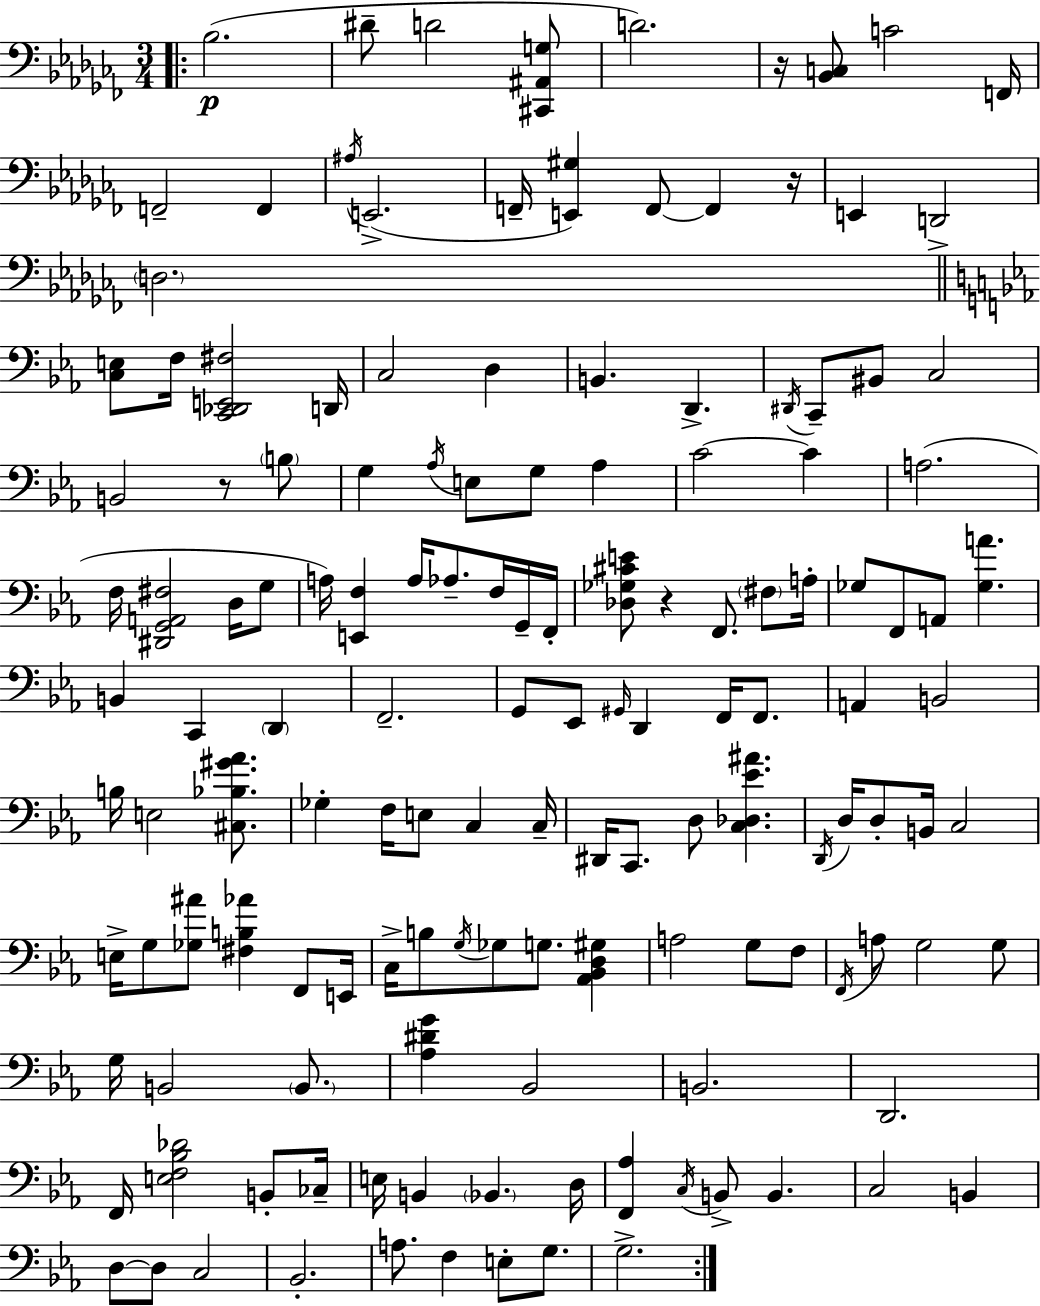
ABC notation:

X:1
T:
M:3/4
L:1/8
K:Abm clef=bass
|: (!p!B,6 | !tenuto!^D =D4 [^C,,^A,,=G,] | =D6) | z/2 [B,,=C,] =C4 =F,,/2 |
!tenuto!=F,,4 =F,,2 | {/^A,/2} (!accent!=E,,6 | !tenuto!=F,,/2 [=E,,^G,]2) =F,,- =F,,2 z/2 | =E,,2 !accent!=D,,4 |
=D,6 ||
K:Cm clef=bass
[C,=E,] F,/2 [C,,_D,,=E,,^F,]4 =D,,/2 | C,4 D,2 | =B,,3 !accent!D,,3 | {/^D,,/2} !tenuto!C,, ^B,, C,4 |
=B,,4 z =B, | G,2 {/A,/2} =E, G, A,2 | C4- C2 | (=A,6 |
F,/2 [^D,,G,,=A,,^F,]4 =D,/2 G, | =A,/2) [=E,,F,]2 =A,/2 !tenuto!_A,3/2 F,/2 !tenuto!G,,/2 .F,,/2 | [_D,_G,^C=E] z2 F,,3/2 ^F, .=A,/2 | _G, F,, =A,, [_G,=A]3 |
=B,,2 C,,2 D,,2 | !tenuto!F,,6 | G,, E,, {^G,,/2} D,,2 F,,/2 F,,3/2 | =A,,2 =B,,4 |
=B,/2 =E,4 [^C,_B,^GA]3/2 | ._G,2 F,/2 =E, C,2 !tenuto!C,/2 | ^D,,/2 C,,3/2 =D, [C,_D,E^A]3 | {/D,,/2} D,/2 .D, =B,,/2 C,4 |
!accent!=E,/2 G, [_G,^A] [^F,=B,_A]2 =F,, =E,,/2 | !accent!C,/2 =B, {/G,/2} _G, =G,3/2 [A,,_B,,D,^G,]2 | =A,4 G, F, | {/F,,/2} =A, G,4 G, |
G,/2 =B,,4 =B,,3/2 | [A,^DG]2 B,,4 | =B,,6 | D,,6 |
F,,/2 [=E,F,B,_D]4 .=B,, !tenuto!_C,/2 | =E,/2 =B,,2 _B,,3 D,/2 | [F,,A,]2 {/C,/2} !accent!=B,, =B,,3 | C,4 =B,,2 |
D,- D, C,4 | .B,,6 | =A,3/2 F,2 .=E, G,3/2 | !accent!G,6 :|